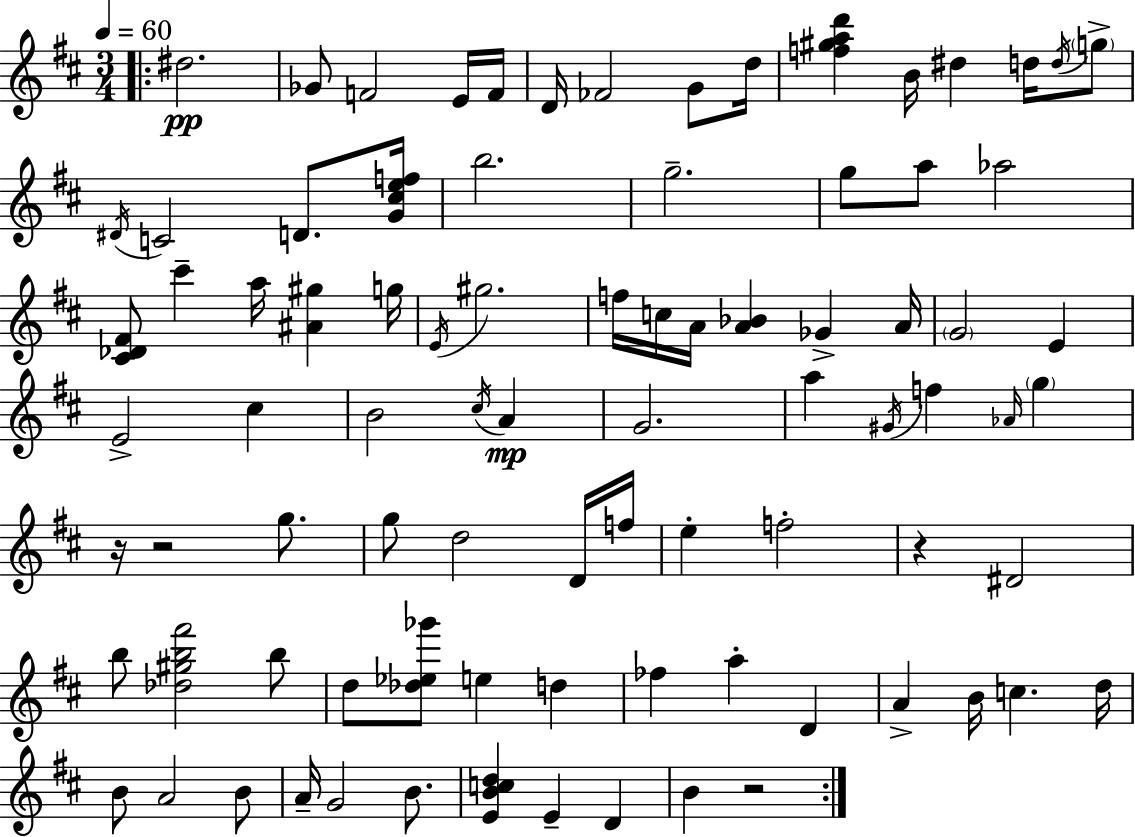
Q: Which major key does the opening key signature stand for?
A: D major